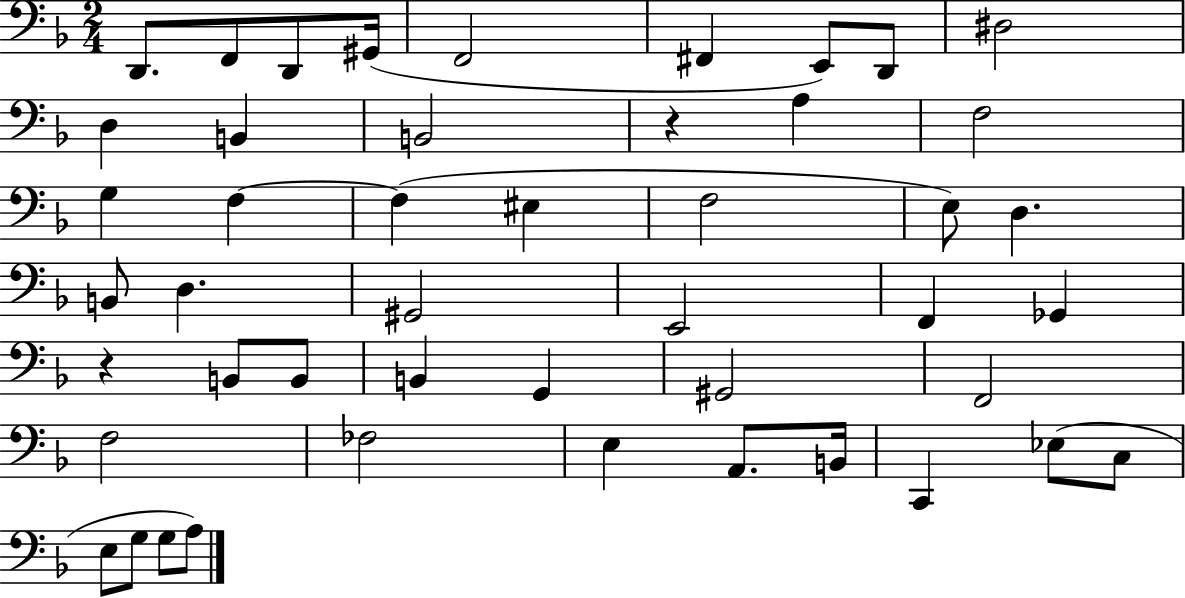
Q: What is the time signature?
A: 2/4